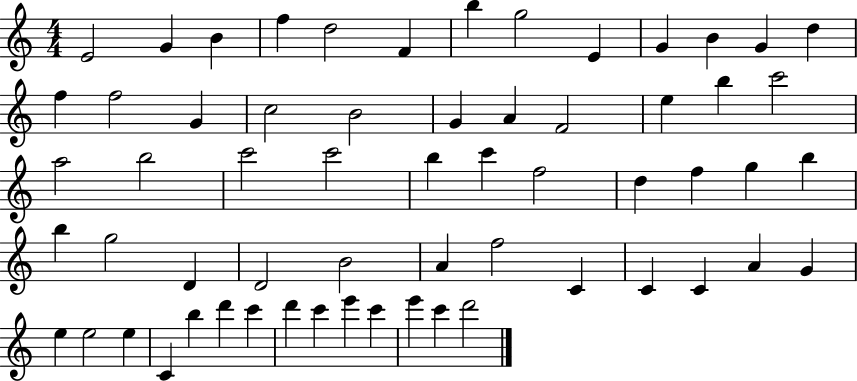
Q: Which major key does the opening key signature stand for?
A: C major